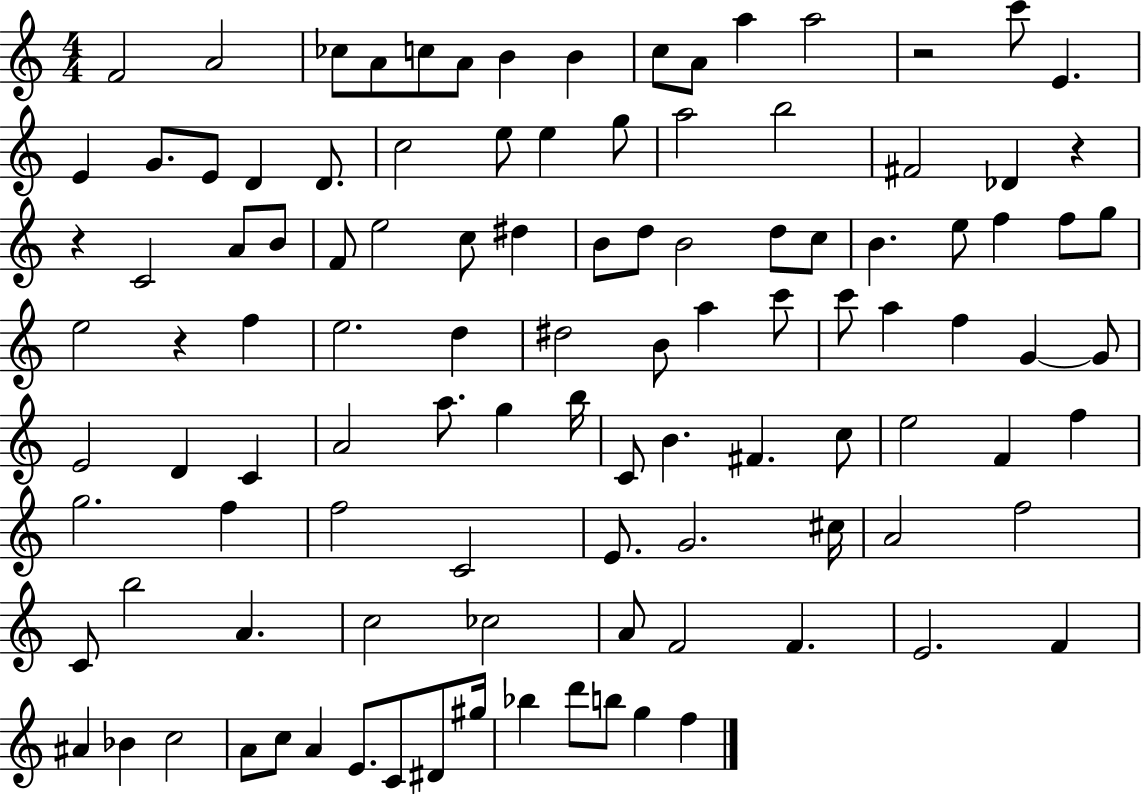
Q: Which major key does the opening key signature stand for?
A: C major